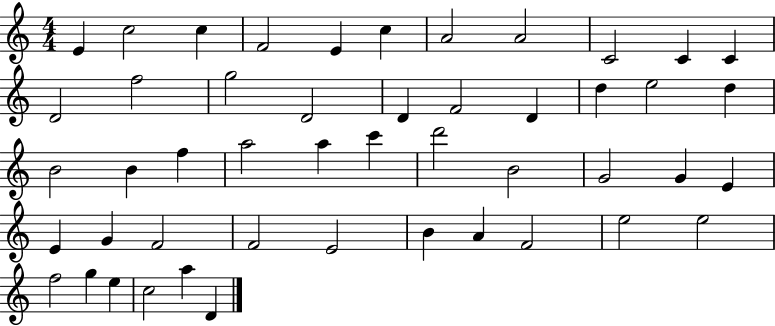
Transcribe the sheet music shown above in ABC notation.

X:1
T:
M:4/4
L:1/8
K:C
E2 c4 c2 | F4 E2 c2 | A4 A4 | C4 C2 C2 |
D4 f4 | g4 D4 | D2 F4 D2 | d2 e4 d2 |
B4 B2 f2 | a4 a2 c'2 | d'4 B4 | G4 G2 E2 |
E2 G2 F4 | F4 E4 | B2 A2 F4 | e4 e4 |
f4 g2 e2 | c4 a2 D2 |]